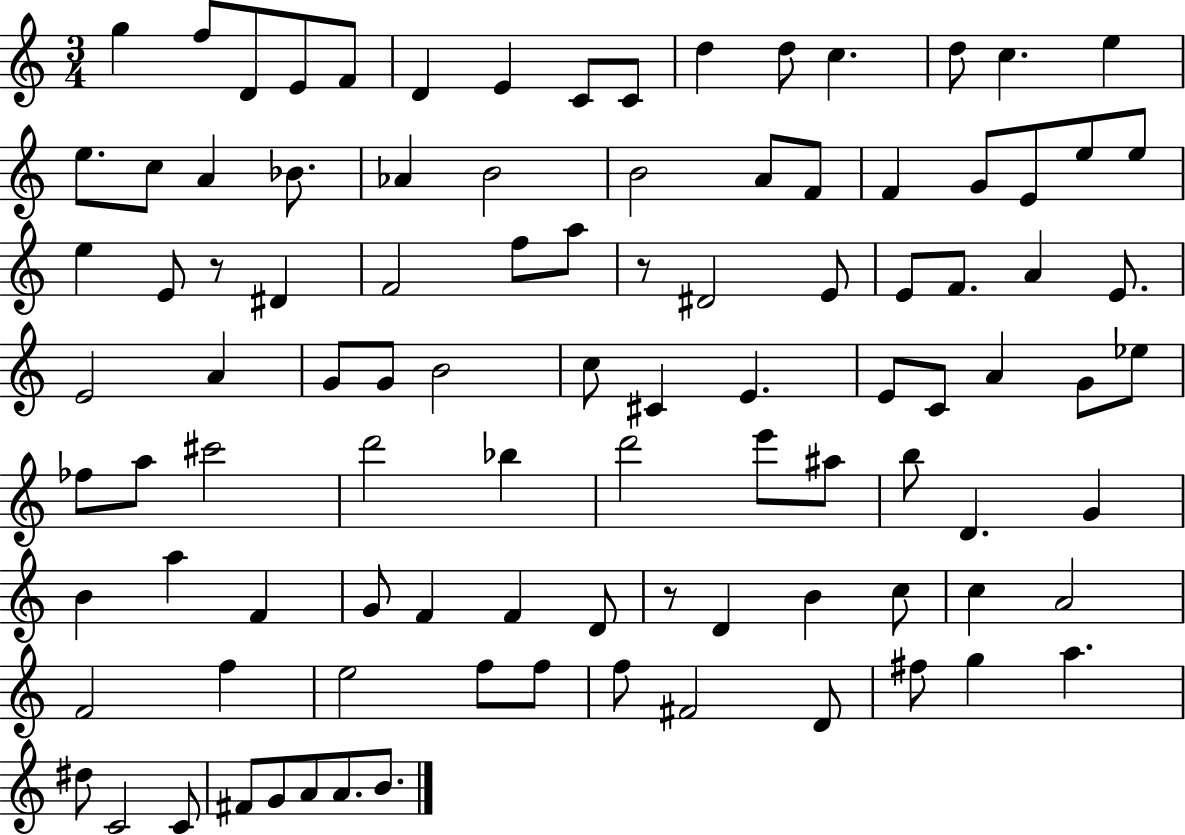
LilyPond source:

{
  \clef treble
  \numericTimeSignature
  \time 3/4
  \key c \major
  g''4 f''8 d'8 e'8 f'8 | d'4 e'4 c'8 c'8 | d''4 d''8 c''4. | d''8 c''4. e''4 | \break e''8. c''8 a'4 bes'8. | aes'4 b'2 | b'2 a'8 f'8 | f'4 g'8 e'8 e''8 e''8 | \break e''4 e'8 r8 dis'4 | f'2 f''8 a''8 | r8 dis'2 e'8 | e'8 f'8. a'4 e'8. | \break e'2 a'4 | g'8 g'8 b'2 | c''8 cis'4 e'4. | e'8 c'8 a'4 g'8 ees''8 | \break fes''8 a''8 cis'''2 | d'''2 bes''4 | d'''2 e'''8 ais''8 | b''8 d'4. g'4 | \break b'4 a''4 f'4 | g'8 f'4 f'4 d'8 | r8 d'4 b'4 c''8 | c''4 a'2 | \break f'2 f''4 | e''2 f''8 f''8 | f''8 fis'2 d'8 | fis''8 g''4 a''4. | \break dis''8 c'2 c'8 | fis'8 g'8 a'8 a'8. b'8. | \bar "|."
}